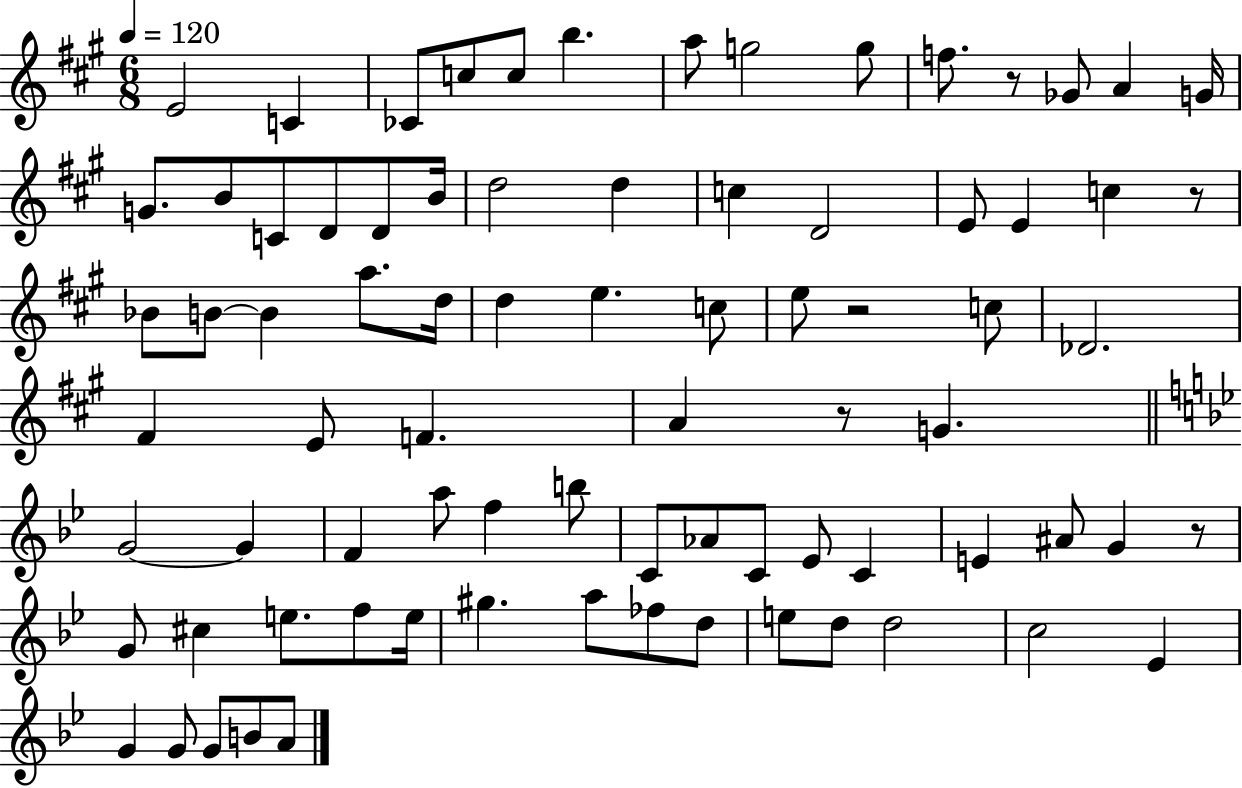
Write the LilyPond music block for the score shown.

{
  \clef treble
  \numericTimeSignature
  \time 6/8
  \key a \major
  \tempo 4 = 120
  e'2 c'4 | ces'8 c''8 c''8 b''4. | a''8 g''2 g''8 | f''8. r8 ges'8 a'4 g'16 | \break g'8. b'8 c'8 d'8 d'8 b'16 | d''2 d''4 | c''4 d'2 | e'8 e'4 c''4 r8 | \break bes'8 b'8~ b'4 a''8. d''16 | d''4 e''4. c''8 | e''8 r2 c''8 | des'2. | \break fis'4 e'8 f'4. | a'4 r8 g'4. | \bar "||" \break \key bes \major g'2~ g'4 | f'4 a''8 f''4 b''8 | c'8 aes'8 c'8 ees'8 c'4 | e'4 ais'8 g'4 r8 | \break g'8 cis''4 e''8. f''8 e''16 | gis''4. a''8 fes''8 d''8 | e''8 d''8 d''2 | c''2 ees'4 | \break g'4 g'8 g'8 b'8 a'8 | \bar "|."
}